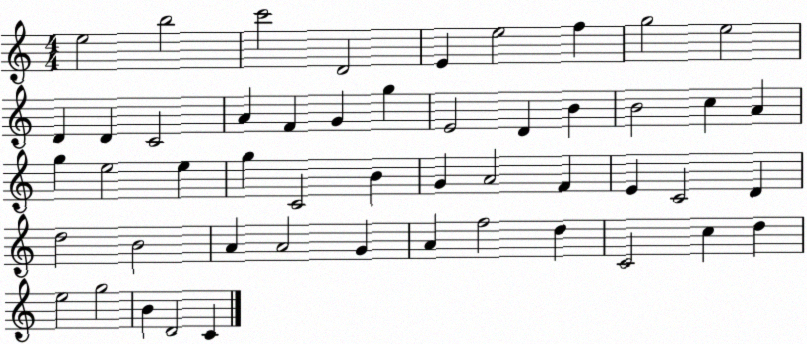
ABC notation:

X:1
T:
M:4/4
L:1/8
K:C
e4 b4 | c'4 D4 | E2 e4 f2 | g4 e4 |
D2 D2 C4 | A2 F2 G2 g2 | E4 D2 B2 | B4 c2 A2 |
g2 e4 e2 | g2 C4 B2 | G2 A4 F2 | E2 C4 D2 |
d4 B4 | A2 A4 G2 | A2 f4 d2 | C4 c2 d2 |
e4 g4 | B2 D4 C2 |]